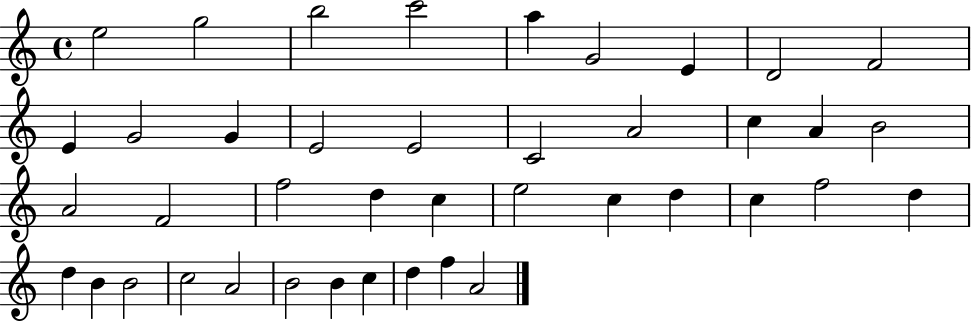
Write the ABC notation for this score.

X:1
T:
M:C
L:1/8
K:C
e4 g4 | b4 c'4 | a2 G4 E2 | D4 F4 |
E2 G4 G2 | E4 E4 | C4 A4 | c2 A2 B4 |
A4 F4 | f4 d2 c2 | e4 c2 d2 | c2 f4 d2 |
d2 B2 B4 | c4 A4 | B4 B2 c2 | d2 f2 A4 |]